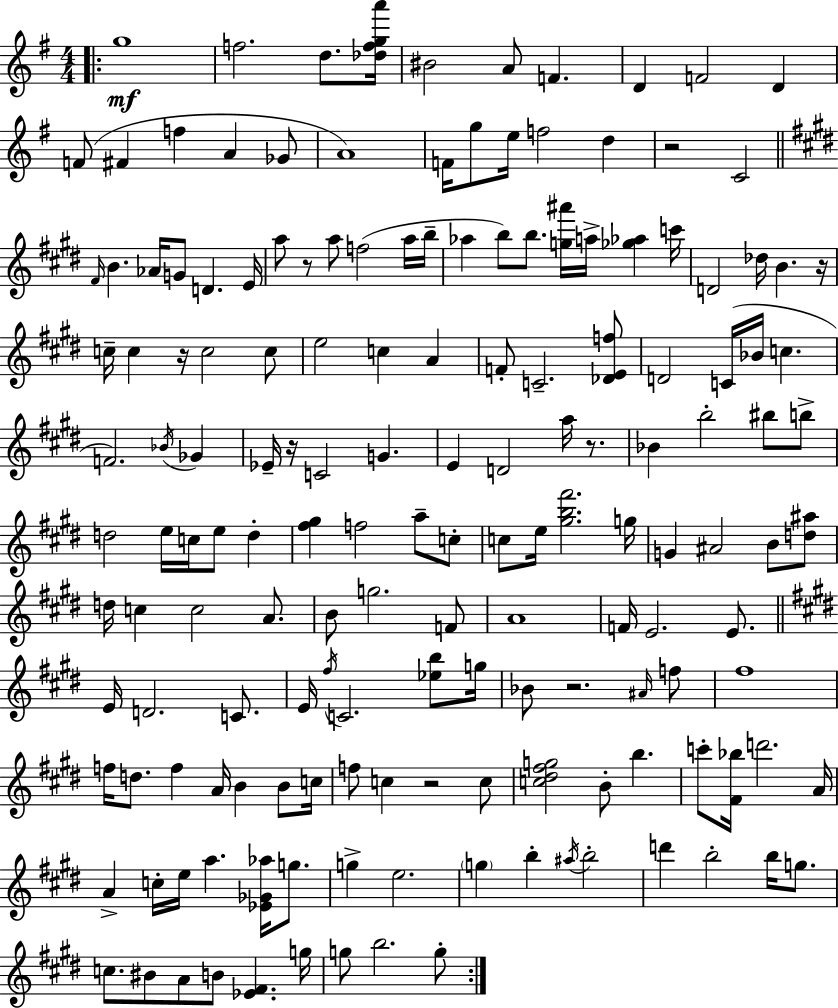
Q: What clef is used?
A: treble